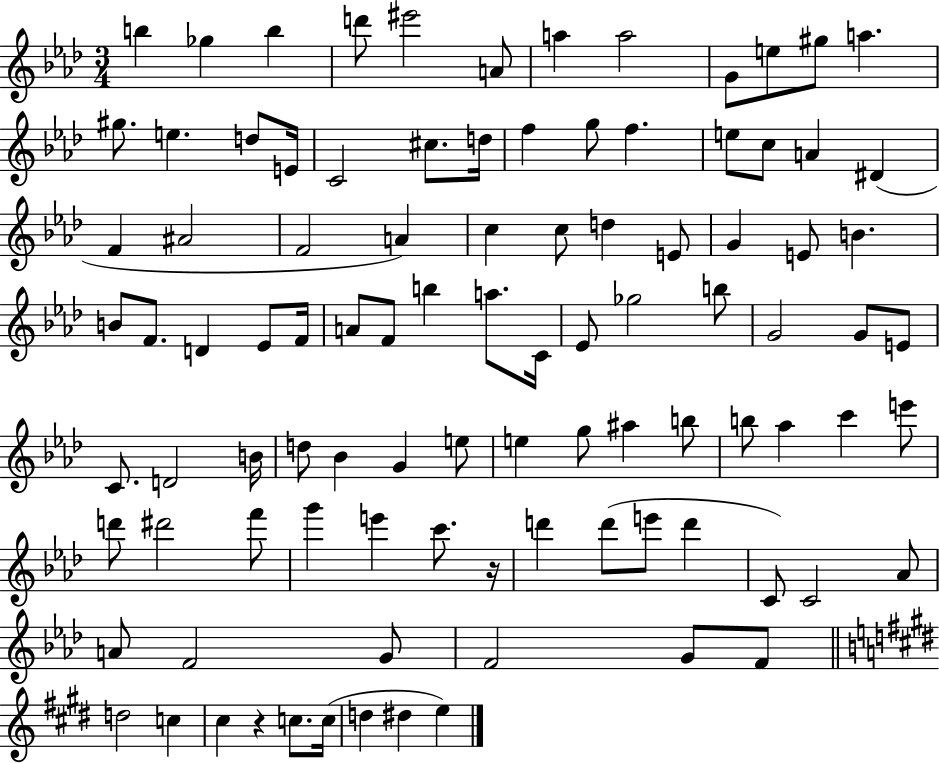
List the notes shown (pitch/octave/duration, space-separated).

B5/q Gb5/q B5/q D6/e E#6/h A4/e A5/q A5/h G4/e E5/e G#5/e A5/q. G#5/e. E5/q. D5/e E4/s C4/h C#5/e. D5/s F5/q G5/e F5/q. E5/e C5/e A4/q D#4/q F4/q A#4/h F4/h A4/q C5/q C5/e D5/q E4/e G4/q E4/e B4/q. B4/e F4/e. D4/q Eb4/e F4/s A4/e F4/e B5/q A5/e. C4/s Eb4/e Gb5/h B5/e G4/h G4/e E4/e C4/e. D4/h B4/s D5/e Bb4/q G4/q E5/e E5/q G5/e A#5/q B5/e B5/e Ab5/q C6/q E6/e D6/e D#6/h F6/e G6/q E6/q C6/e. R/s D6/q D6/e E6/e D6/q C4/e C4/h Ab4/e A4/e F4/h G4/e F4/h G4/e F4/e D5/h C5/q C#5/q R/q C5/e. C5/s D5/q D#5/q E5/q